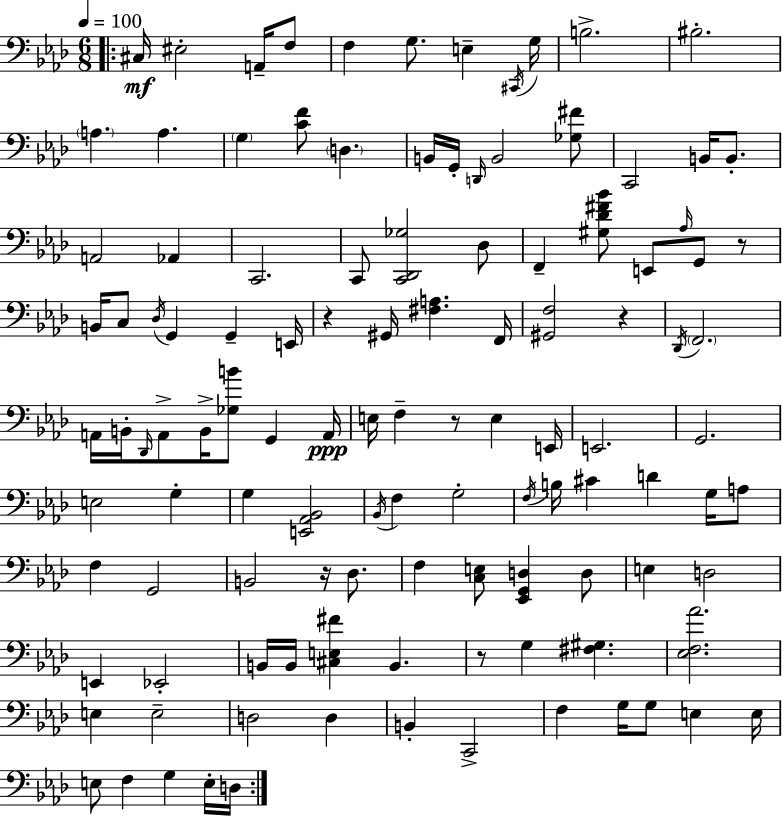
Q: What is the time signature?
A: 6/8